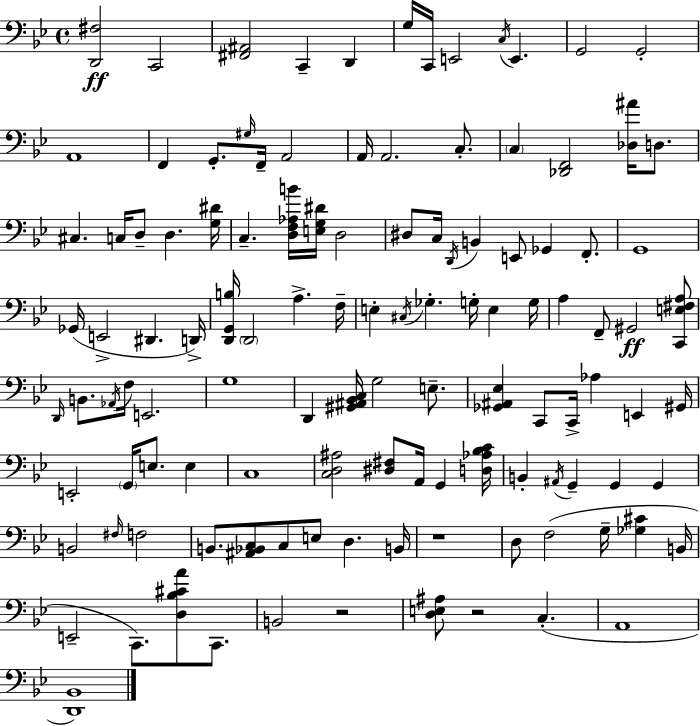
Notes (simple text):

[D2,F#3]/h C2/h [F#2,A#2]/h C2/q D2/q G3/s C2/s E2/h {C3/s} E2/q. G2/h G2/h A2/w F2/q G2/e. {G#3/s} F2/s A2/h A2/s A2/h. C3/e. C3/q [Db2,F2]/h [Db3,A#4]/s D3/e. C#3/q. C3/s D3/e D3/q. [G3,D#4]/s C3/q. [D3,F3,Ab3,B4]/s [E3,G3,D#4]/s D3/h D#3/e C3/s {D2/s} B2/q E2/e Gb2/q F2/e. G2/w Gb2/s E2/h D#2/q. D2/s [D2,G2,B3]/s D2/h A3/q. F3/s E3/q {C#3/s} Gb3/q. G3/s E3/q G3/s A3/q F2/e G#2/h [C2,E3,F#3,A3]/e {D2/s} B2/e. {Ab2/s} F3/s E2/h. G3/w D2/q [G#2,A#2,Bb2,C3]/s G3/h E3/e. [Gb2,A#2,Eb3]/q C2/e C2/s Ab3/q E2/q G#2/s E2/h G2/s E3/e. E3/q C3/w [C3,D3,A#3]/h [D#3,F#3]/e A2/s G2/q [D3,Ab3,Bb3,C4]/s B2/q {A#2/s} G2/q G2/q G2/q B2/h {F#3/s} F3/h B2/e. [A#2,Bb2,C3]/e C3/e E3/e D3/q. B2/s R/w D3/e F3/h G3/s [Gb3,C#4]/q B2/s E2/h C2/e. [D3,Bb3,C#4,A4]/e C2/e. B2/h R/h [D3,E3,A#3]/e R/h C3/q. A2/w [D2,Bb2]/w